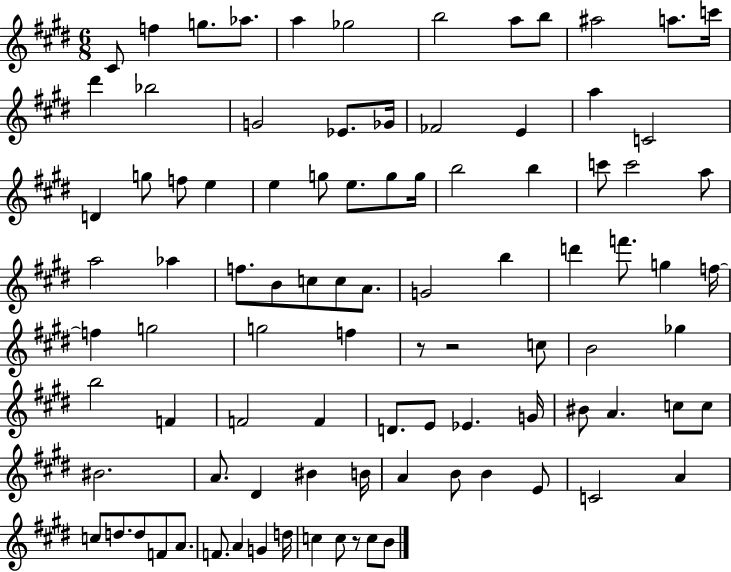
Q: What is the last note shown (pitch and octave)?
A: B4